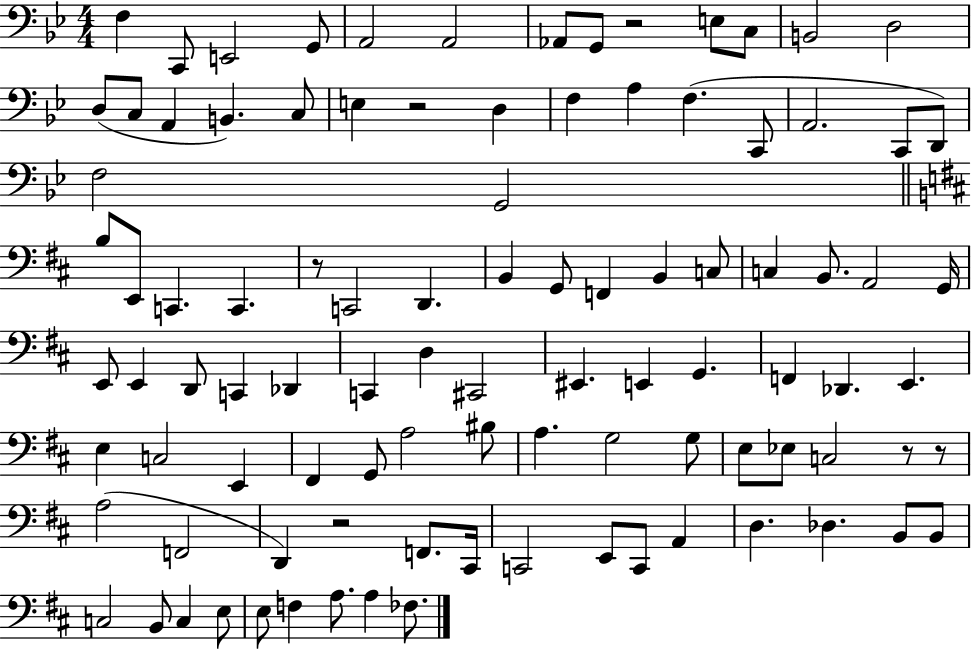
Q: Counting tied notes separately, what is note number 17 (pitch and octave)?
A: C3